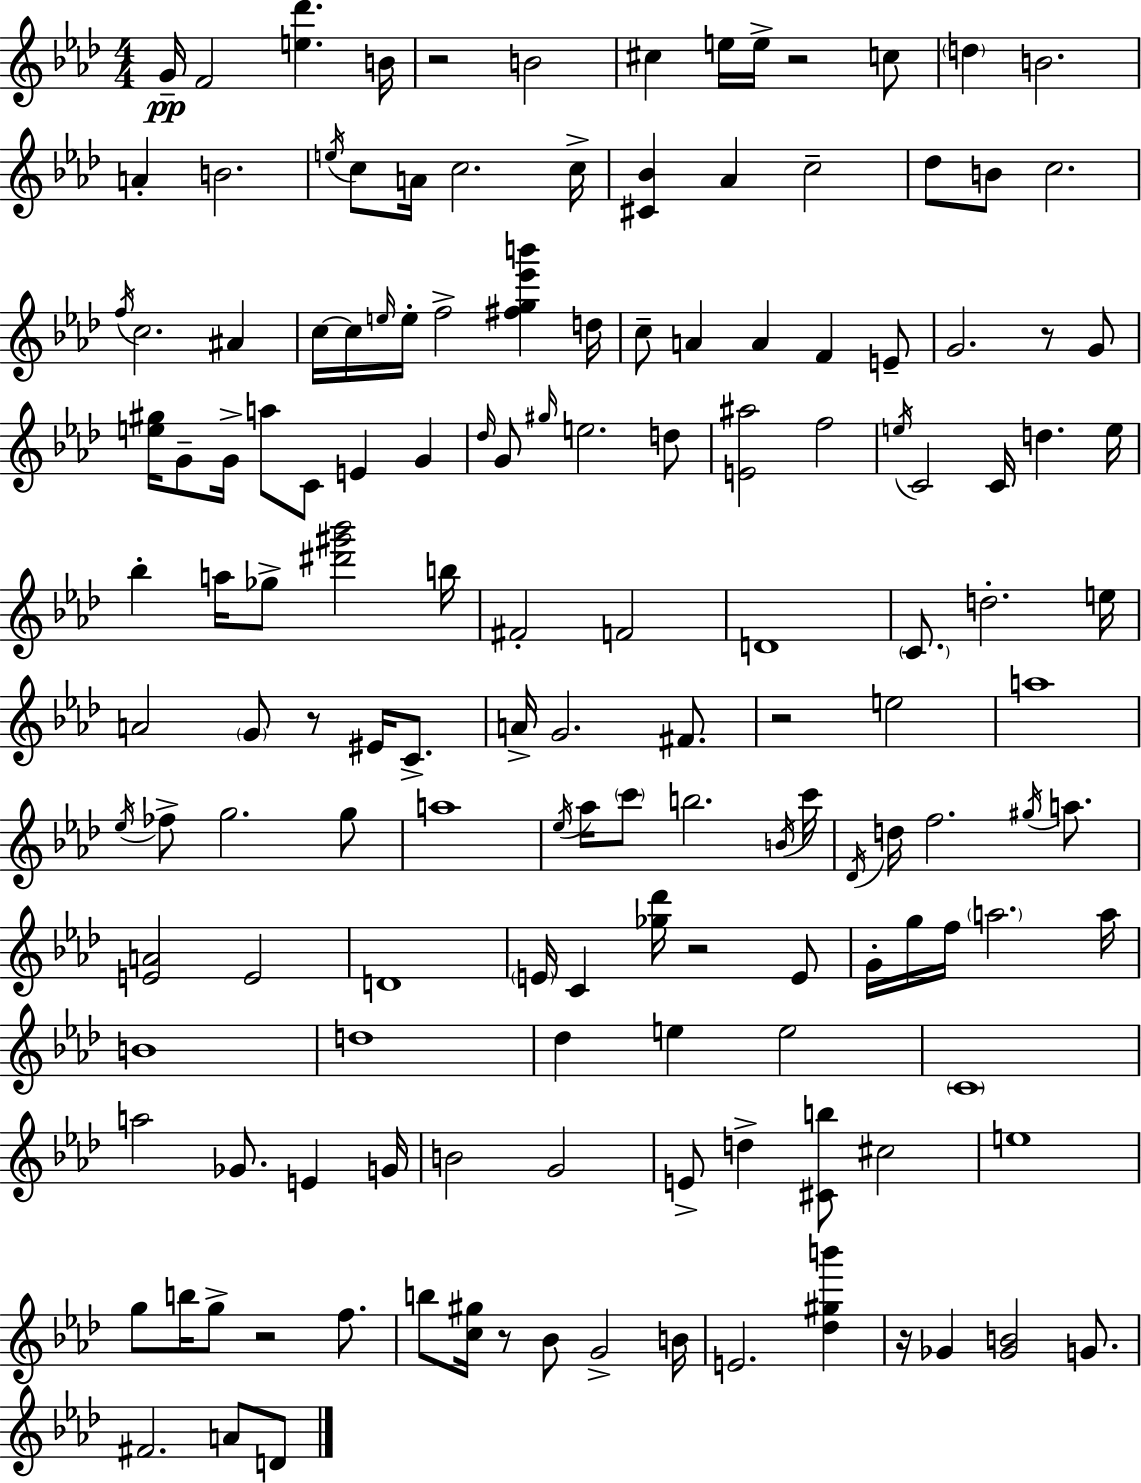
G4/s F4/h [E5,Db6]/q. B4/s R/h B4/h C#5/q E5/s E5/s R/h C5/e D5/q B4/h. A4/q B4/h. {E5/s} C5/e A4/s C5/h. C5/s [C#4,Bb4]/q Ab4/q C5/h Db5/e B4/e C5/h. {F5/s} C5/h. A#4/q C5/s C5/s {E5/s} E5/s F5/h [F#5,G5,Eb6,B6]/q D5/s C5/e A4/q A4/q F4/q E4/e G4/h. R/e G4/e [E5,G#5]/s G4/e G4/s A5/e C4/e E4/q G4/q {Db5/s} G4/e {G#5/s} E5/h. D5/e [E4,A#5]/h F5/h {E5/s} C4/h C4/s D5/q. E5/s Bb5/q A5/s Gb5/e [D#6,G#6,Bb6]/h B5/s F#4/h F4/h D4/w C4/e. D5/h. E5/s A4/h G4/e R/e E#4/s C4/e. A4/s G4/h. F#4/e. R/h E5/h A5/w {Eb5/s} Fb5/e G5/h. G5/e A5/w {Eb5/s} Ab5/s C6/e B5/h. {B4/s} C6/s {Db4/s} D5/s F5/h. {G#5/s} A5/e. [E4,A4]/h E4/h D4/w E4/s C4/q [Gb5,Db6]/s R/h E4/e G4/s G5/s F5/s A5/h. A5/s B4/w D5/w Db5/q E5/q E5/h C4/w A5/h Gb4/e. E4/q G4/s B4/h G4/h E4/e D5/q [C#4,B5]/e C#5/h E5/w G5/e B5/s G5/e R/h F5/e. B5/e [C5,G#5]/s R/e Bb4/e G4/h B4/s E4/h. [Db5,G#5,B6]/q R/s Gb4/q [Gb4,B4]/h G4/e. F#4/h. A4/e D4/e